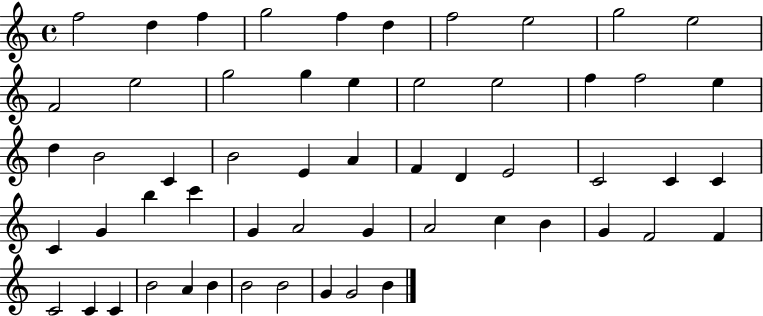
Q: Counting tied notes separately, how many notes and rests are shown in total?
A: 56